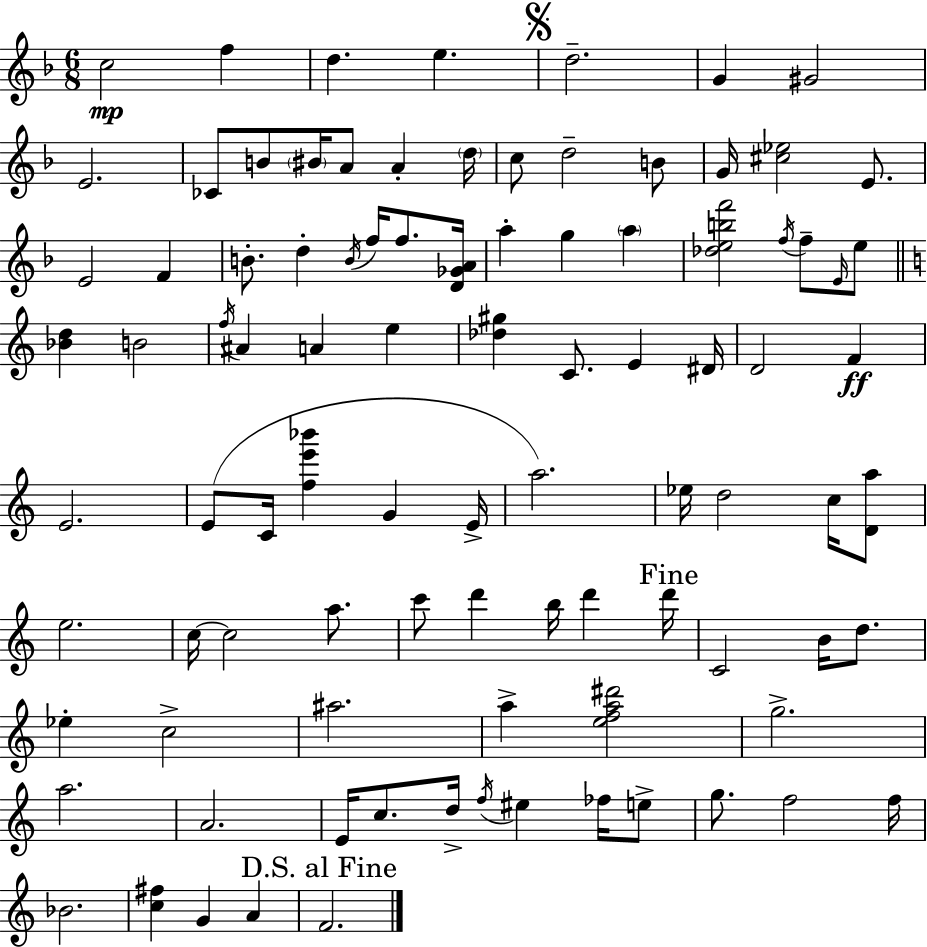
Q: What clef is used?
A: treble